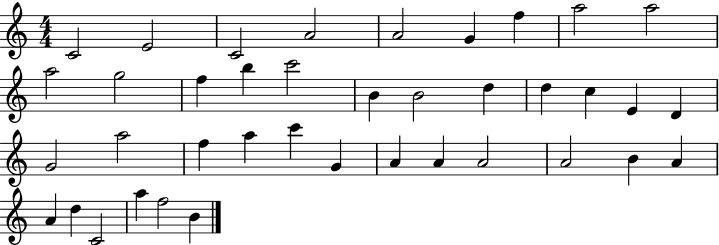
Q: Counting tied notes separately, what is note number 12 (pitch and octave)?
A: F5